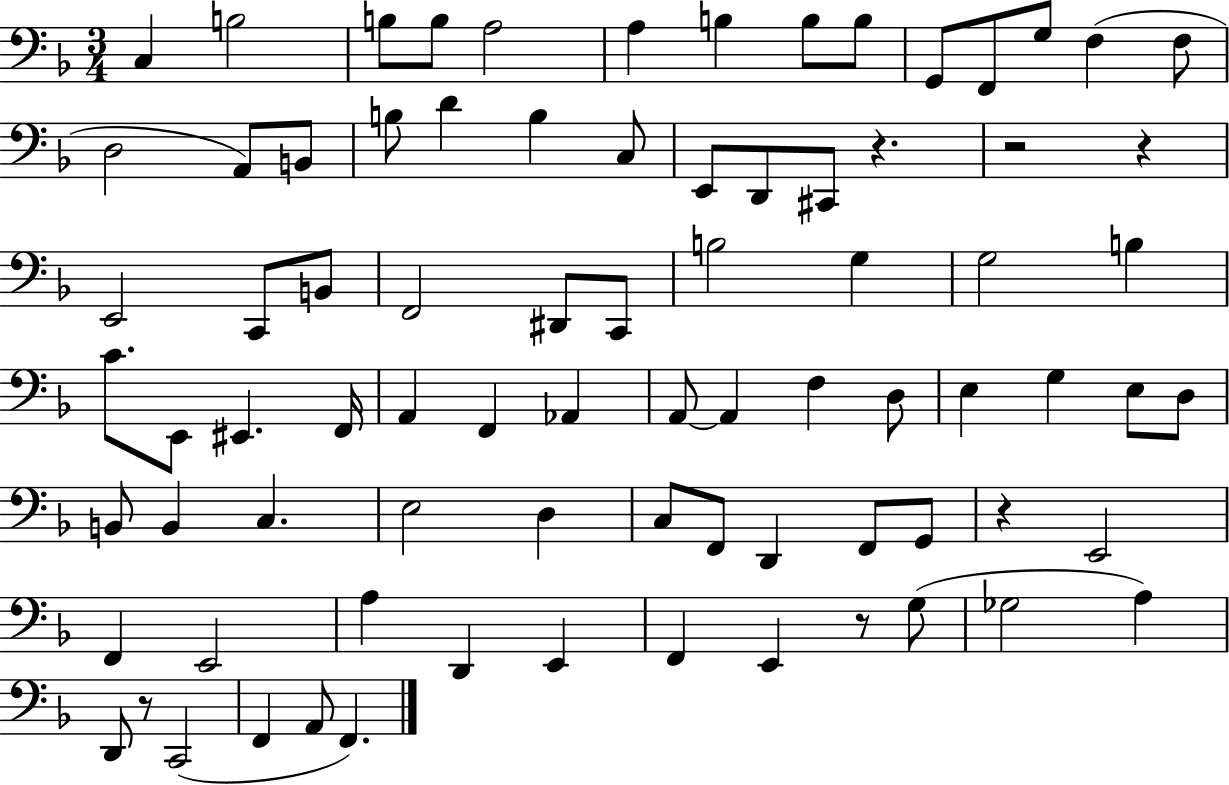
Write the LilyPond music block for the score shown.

{
  \clef bass
  \numericTimeSignature
  \time 3/4
  \key f \major
  c4 b2 | b8 b8 a2 | a4 b4 b8 b8 | g,8 f,8 g8 f4( f8 | \break d2 a,8) b,8 | b8 d'4 b4 c8 | e,8 d,8 cis,8 r4. | r2 r4 | \break e,2 c,8 b,8 | f,2 dis,8 c,8 | b2 g4 | g2 b4 | \break c'8. e,8 eis,4. f,16 | a,4 f,4 aes,4 | a,8~ a,4 f4 d8 | e4 g4 e8 d8 | \break b,8 b,4 c4. | e2 d4 | c8 f,8 d,4 f,8 g,8 | r4 e,2 | \break f,4 e,2 | a4 d,4 e,4 | f,4 e,4 r8 g8( | ges2 a4) | \break d,8 r8 c,2( | f,4 a,8 f,4.) | \bar "|."
}